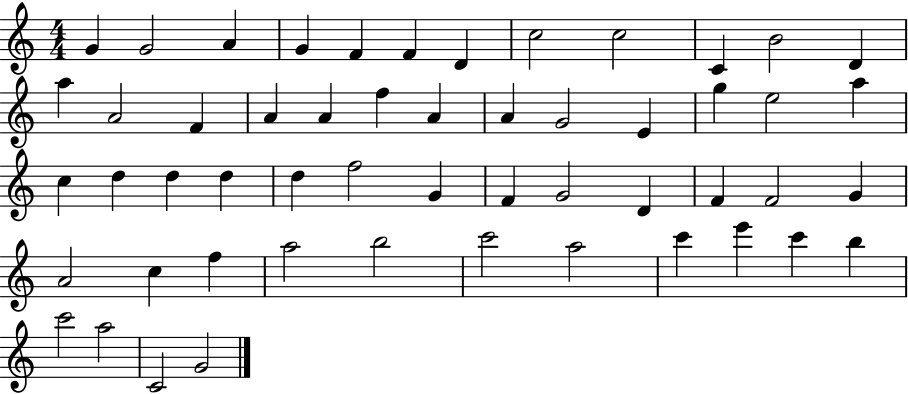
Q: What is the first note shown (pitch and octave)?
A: G4